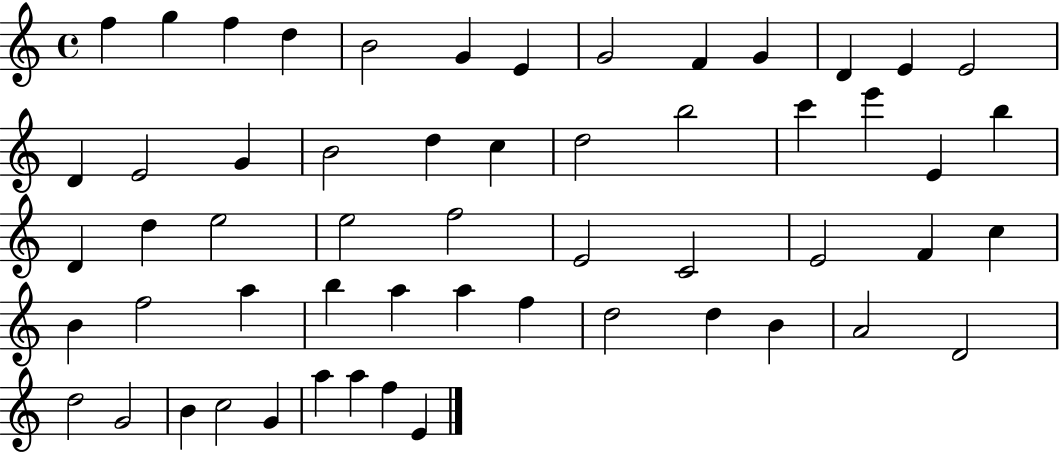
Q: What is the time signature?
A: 4/4